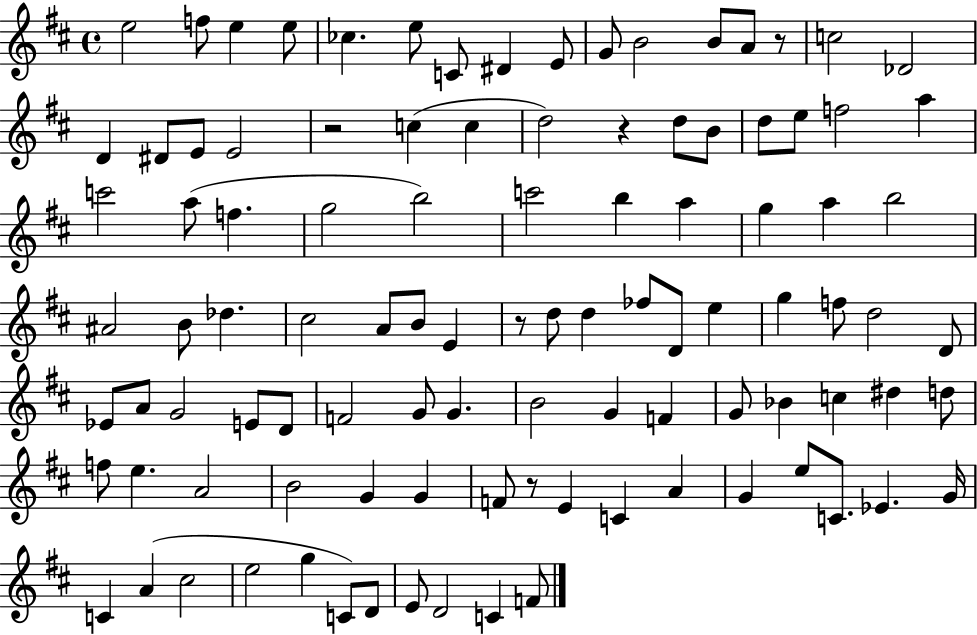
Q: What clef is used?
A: treble